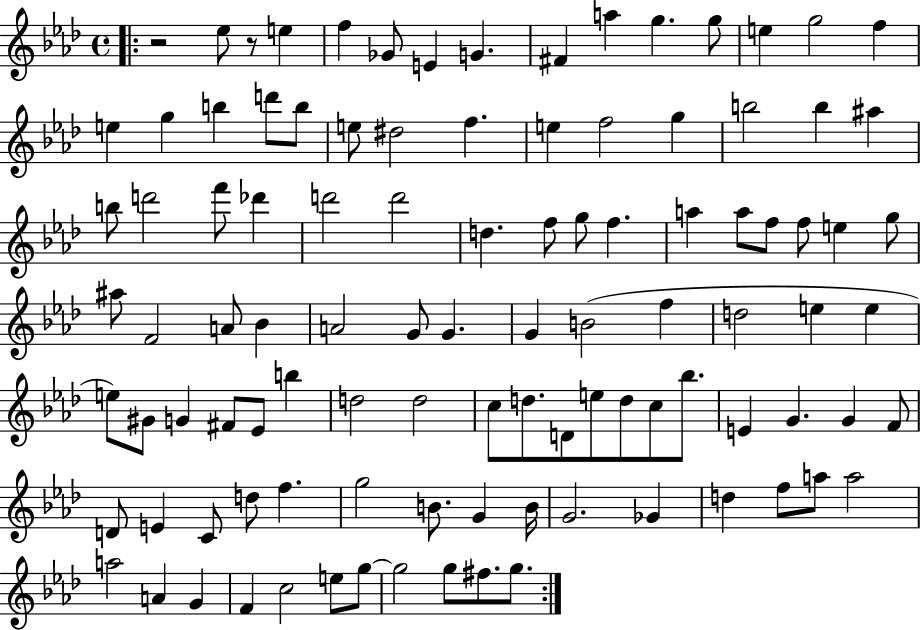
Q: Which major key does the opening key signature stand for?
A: Ab major